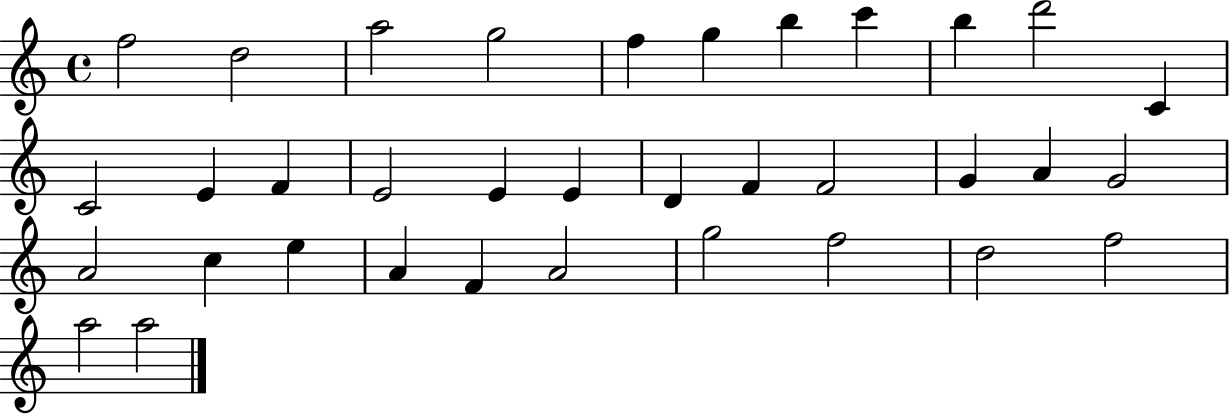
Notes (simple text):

F5/h D5/h A5/h G5/h F5/q G5/q B5/q C6/q B5/q D6/h C4/q C4/h E4/q F4/q E4/h E4/q E4/q D4/q F4/q F4/h G4/q A4/q G4/h A4/h C5/q E5/q A4/q F4/q A4/h G5/h F5/h D5/h F5/h A5/h A5/h